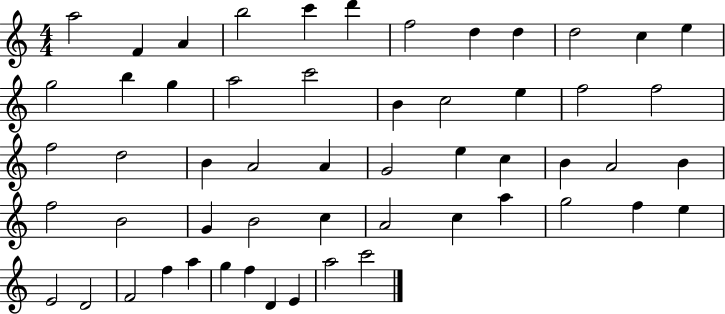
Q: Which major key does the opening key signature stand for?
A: C major